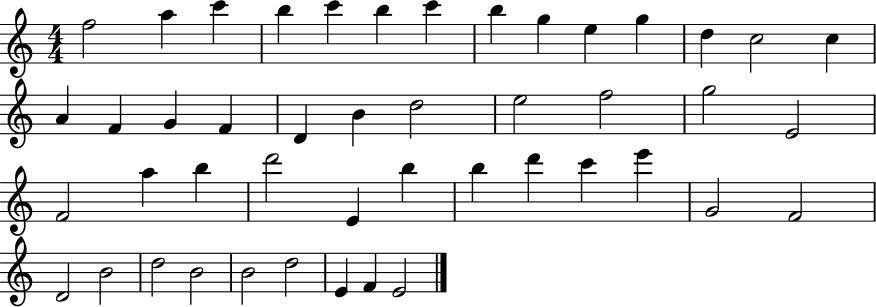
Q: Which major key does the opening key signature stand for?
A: C major